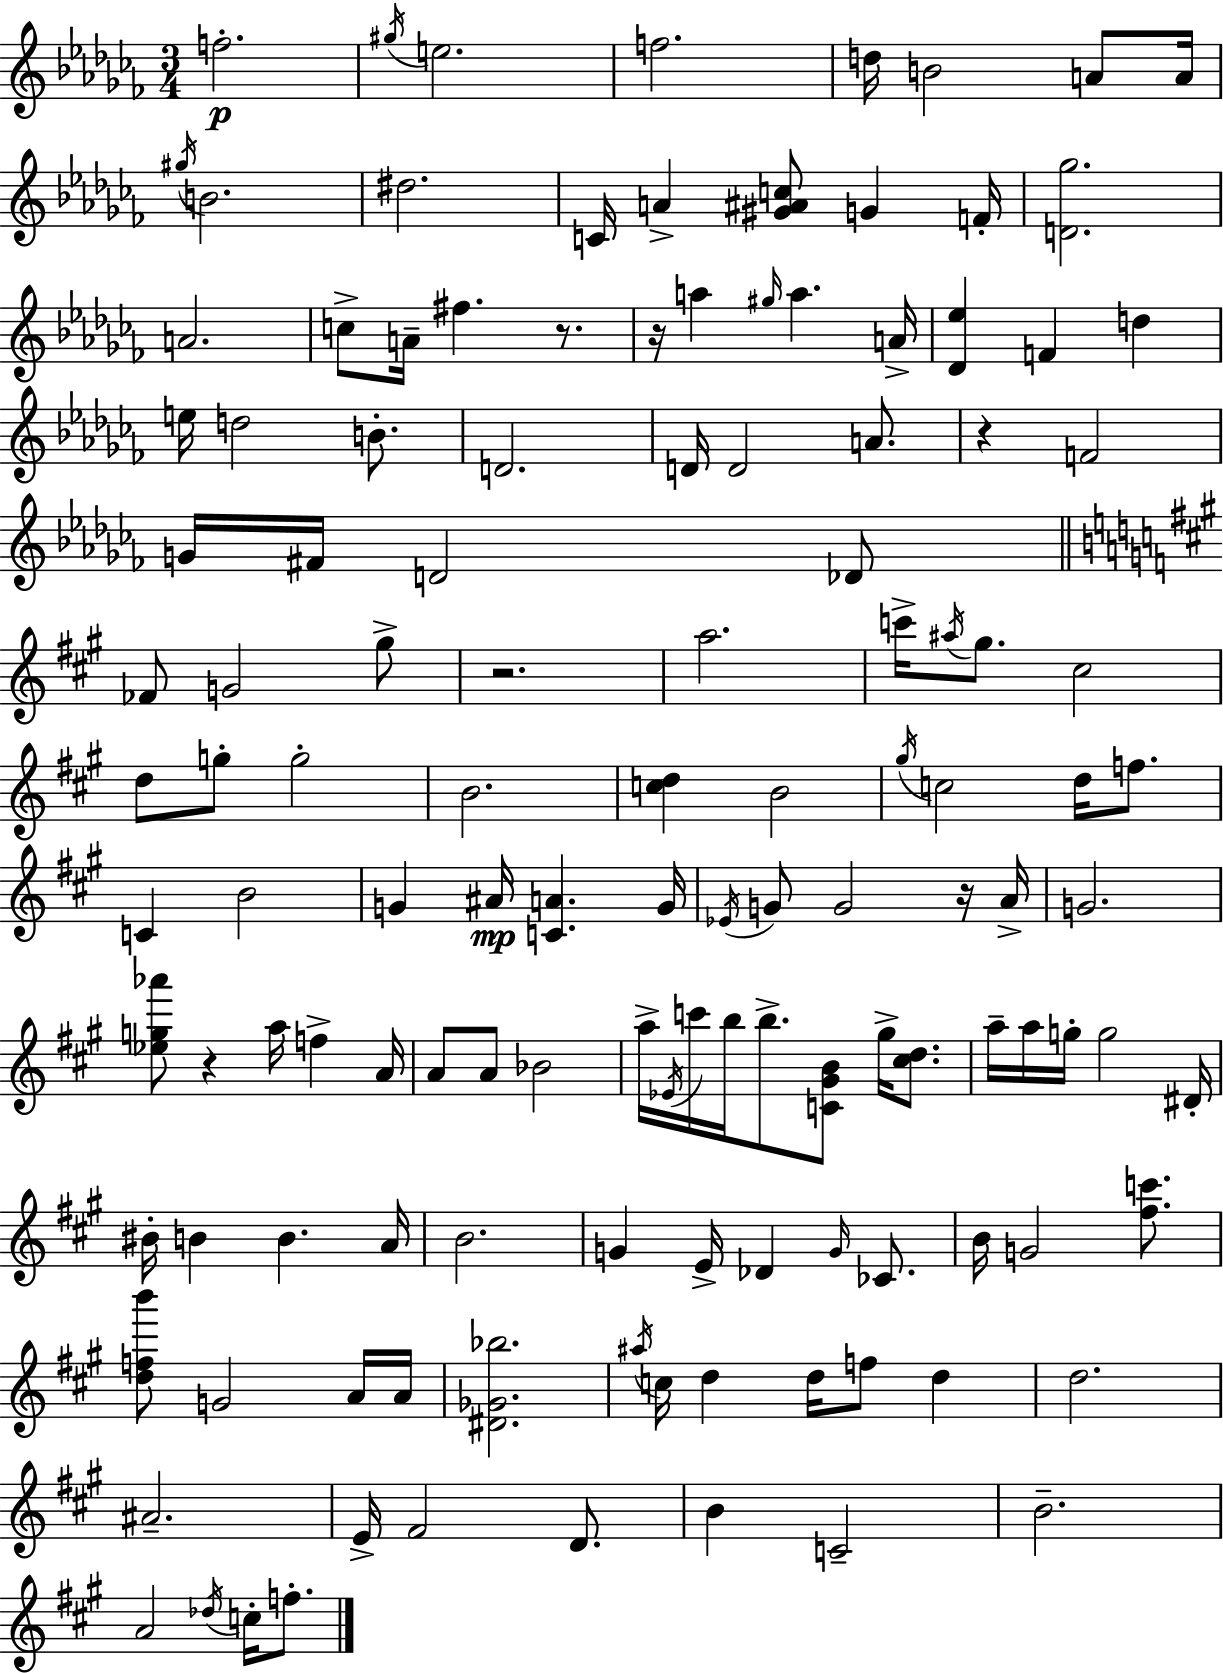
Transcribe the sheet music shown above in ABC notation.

X:1
T:
M:3/4
L:1/8
K:Abm
!p!.=f6 | {/^g/2} =e6 | =f6 | =d/2 =B4 =A =A/2 |
{/^g/2} =B6 | ^d6 | =C/2 !accent!=A2 [^G^A=c] =G2 .=F/2 | [=Dg]6 |
=A6 | !accent!=c !tenuto!=A/2 ^f3 z3/2 | z/2 =a2 {^g/2} =a3 !accent!=A/2 | [De]2 =F2 =d2 |
=e/2 =d4 .=B3/2 | =D6 | =D/2 =D4 =A3/2 | z2 =F4 |
=G/2 ^F/2 =D4 _D ||
K:A
_F =G4 !accent!^g | z6 | a6 | !accent!=c'/2 {/^a/2} g3/2 ^c4 |
d .=g .=g4 | B6 | [=cd]2 B4 | {/g/2} =c4 d/2 =f3/2 |
=C2 B4 | =G2 !mp!^A/2 [=C=A]3 =G/2 | {/_E/2} =G =G4 z/2 !accent!A/2 | =G6 |
[_e=g_a'] z2 =a/2 !accent!=f2 =A/2 | A A _B4 | !accent!a/2 {/_E/2} =c'/2 b/2 !accent!b3/2 [=CGB] !accent!g/2 [^cd]3/2 | !tenuto!a/2 a/2 .=g/2 =g4 .^D/2 |
.^B/2 =B2 =B3 A/2 | B6 | =G2 !accent!E/2 _D2 {=G/2} _C3/2 | B/2 =G4 [f=c']3/2 |
[d=fb'] =G4 A/2 A/2 | [^D_G_b]6 | {/^a/2} =c/2 d2 d/2 =f d2 | d6 |
!tenuto!^A6 | !accent!E/2 F4 D3/2 | B2 !tenuto!=C4 | !tenuto!B6 |
A4 {/_d/2} .=c/2 .=f3/2 |]